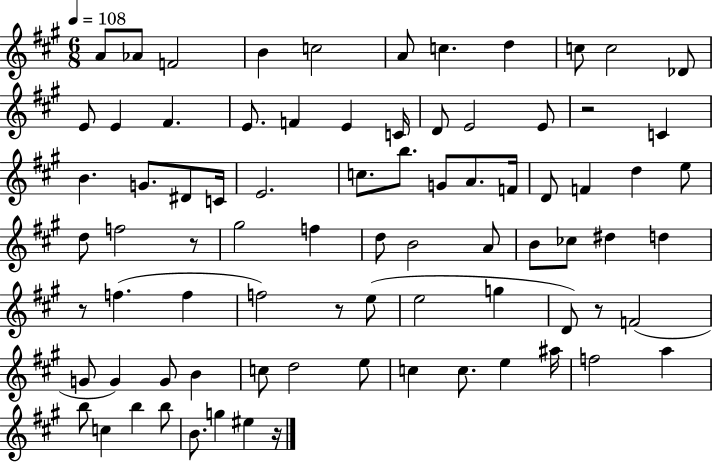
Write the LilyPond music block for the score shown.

{
  \clef treble
  \numericTimeSignature
  \time 6/8
  \key a \major
  \tempo 4 = 108
  a'8 aes'8 f'2 | b'4 c''2 | a'8 c''4. d''4 | c''8 c''2 des'8 | \break e'8 e'4 fis'4. | e'8. f'4 e'4 c'16 | d'8 e'2 e'8 | r2 c'4 | \break b'4. g'8. dis'8 c'16 | e'2. | c''8. b''8. g'8 a'8. f'16 | d'8 f'4 d''4 e''8 | \break d''8 f''2 r8 | gis''2 f''4 | d''8 b'2 a'8 | b'8 ces''8 dis''4 d''4 | \break r8 f''4.( f''4 | f''2) r8 e''8( | e''2 g''4 | d'8) r8 f'2( | \break g'8 g'4) g'8 b'4 | c''8 d''2 e''8 | c''4 c''8. e''4 ais''16 | f''2 a''4 | \break b''8 c''4 b''4 b''8 | b'8. g''4 eis''4 r16 | \bar "|."
}